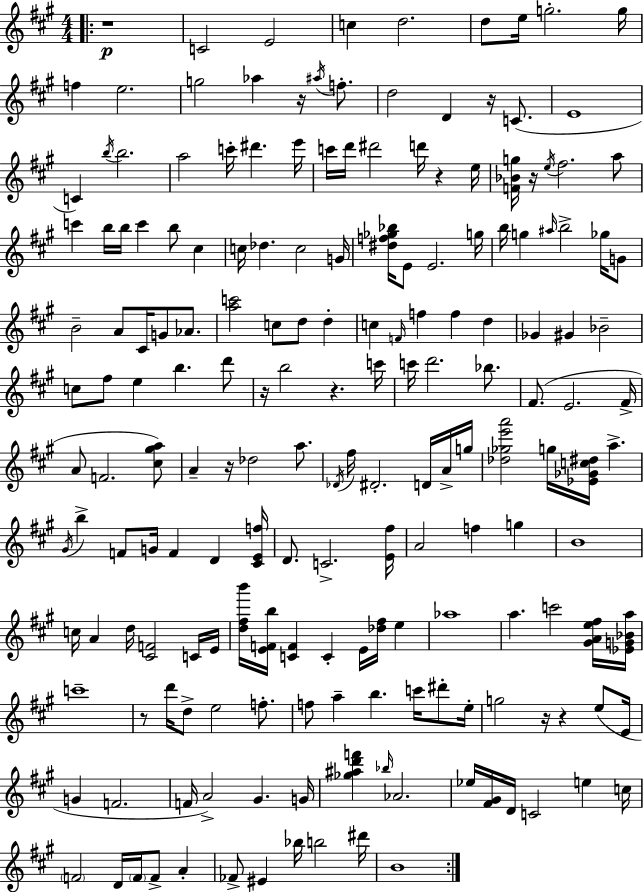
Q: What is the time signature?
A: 4/4